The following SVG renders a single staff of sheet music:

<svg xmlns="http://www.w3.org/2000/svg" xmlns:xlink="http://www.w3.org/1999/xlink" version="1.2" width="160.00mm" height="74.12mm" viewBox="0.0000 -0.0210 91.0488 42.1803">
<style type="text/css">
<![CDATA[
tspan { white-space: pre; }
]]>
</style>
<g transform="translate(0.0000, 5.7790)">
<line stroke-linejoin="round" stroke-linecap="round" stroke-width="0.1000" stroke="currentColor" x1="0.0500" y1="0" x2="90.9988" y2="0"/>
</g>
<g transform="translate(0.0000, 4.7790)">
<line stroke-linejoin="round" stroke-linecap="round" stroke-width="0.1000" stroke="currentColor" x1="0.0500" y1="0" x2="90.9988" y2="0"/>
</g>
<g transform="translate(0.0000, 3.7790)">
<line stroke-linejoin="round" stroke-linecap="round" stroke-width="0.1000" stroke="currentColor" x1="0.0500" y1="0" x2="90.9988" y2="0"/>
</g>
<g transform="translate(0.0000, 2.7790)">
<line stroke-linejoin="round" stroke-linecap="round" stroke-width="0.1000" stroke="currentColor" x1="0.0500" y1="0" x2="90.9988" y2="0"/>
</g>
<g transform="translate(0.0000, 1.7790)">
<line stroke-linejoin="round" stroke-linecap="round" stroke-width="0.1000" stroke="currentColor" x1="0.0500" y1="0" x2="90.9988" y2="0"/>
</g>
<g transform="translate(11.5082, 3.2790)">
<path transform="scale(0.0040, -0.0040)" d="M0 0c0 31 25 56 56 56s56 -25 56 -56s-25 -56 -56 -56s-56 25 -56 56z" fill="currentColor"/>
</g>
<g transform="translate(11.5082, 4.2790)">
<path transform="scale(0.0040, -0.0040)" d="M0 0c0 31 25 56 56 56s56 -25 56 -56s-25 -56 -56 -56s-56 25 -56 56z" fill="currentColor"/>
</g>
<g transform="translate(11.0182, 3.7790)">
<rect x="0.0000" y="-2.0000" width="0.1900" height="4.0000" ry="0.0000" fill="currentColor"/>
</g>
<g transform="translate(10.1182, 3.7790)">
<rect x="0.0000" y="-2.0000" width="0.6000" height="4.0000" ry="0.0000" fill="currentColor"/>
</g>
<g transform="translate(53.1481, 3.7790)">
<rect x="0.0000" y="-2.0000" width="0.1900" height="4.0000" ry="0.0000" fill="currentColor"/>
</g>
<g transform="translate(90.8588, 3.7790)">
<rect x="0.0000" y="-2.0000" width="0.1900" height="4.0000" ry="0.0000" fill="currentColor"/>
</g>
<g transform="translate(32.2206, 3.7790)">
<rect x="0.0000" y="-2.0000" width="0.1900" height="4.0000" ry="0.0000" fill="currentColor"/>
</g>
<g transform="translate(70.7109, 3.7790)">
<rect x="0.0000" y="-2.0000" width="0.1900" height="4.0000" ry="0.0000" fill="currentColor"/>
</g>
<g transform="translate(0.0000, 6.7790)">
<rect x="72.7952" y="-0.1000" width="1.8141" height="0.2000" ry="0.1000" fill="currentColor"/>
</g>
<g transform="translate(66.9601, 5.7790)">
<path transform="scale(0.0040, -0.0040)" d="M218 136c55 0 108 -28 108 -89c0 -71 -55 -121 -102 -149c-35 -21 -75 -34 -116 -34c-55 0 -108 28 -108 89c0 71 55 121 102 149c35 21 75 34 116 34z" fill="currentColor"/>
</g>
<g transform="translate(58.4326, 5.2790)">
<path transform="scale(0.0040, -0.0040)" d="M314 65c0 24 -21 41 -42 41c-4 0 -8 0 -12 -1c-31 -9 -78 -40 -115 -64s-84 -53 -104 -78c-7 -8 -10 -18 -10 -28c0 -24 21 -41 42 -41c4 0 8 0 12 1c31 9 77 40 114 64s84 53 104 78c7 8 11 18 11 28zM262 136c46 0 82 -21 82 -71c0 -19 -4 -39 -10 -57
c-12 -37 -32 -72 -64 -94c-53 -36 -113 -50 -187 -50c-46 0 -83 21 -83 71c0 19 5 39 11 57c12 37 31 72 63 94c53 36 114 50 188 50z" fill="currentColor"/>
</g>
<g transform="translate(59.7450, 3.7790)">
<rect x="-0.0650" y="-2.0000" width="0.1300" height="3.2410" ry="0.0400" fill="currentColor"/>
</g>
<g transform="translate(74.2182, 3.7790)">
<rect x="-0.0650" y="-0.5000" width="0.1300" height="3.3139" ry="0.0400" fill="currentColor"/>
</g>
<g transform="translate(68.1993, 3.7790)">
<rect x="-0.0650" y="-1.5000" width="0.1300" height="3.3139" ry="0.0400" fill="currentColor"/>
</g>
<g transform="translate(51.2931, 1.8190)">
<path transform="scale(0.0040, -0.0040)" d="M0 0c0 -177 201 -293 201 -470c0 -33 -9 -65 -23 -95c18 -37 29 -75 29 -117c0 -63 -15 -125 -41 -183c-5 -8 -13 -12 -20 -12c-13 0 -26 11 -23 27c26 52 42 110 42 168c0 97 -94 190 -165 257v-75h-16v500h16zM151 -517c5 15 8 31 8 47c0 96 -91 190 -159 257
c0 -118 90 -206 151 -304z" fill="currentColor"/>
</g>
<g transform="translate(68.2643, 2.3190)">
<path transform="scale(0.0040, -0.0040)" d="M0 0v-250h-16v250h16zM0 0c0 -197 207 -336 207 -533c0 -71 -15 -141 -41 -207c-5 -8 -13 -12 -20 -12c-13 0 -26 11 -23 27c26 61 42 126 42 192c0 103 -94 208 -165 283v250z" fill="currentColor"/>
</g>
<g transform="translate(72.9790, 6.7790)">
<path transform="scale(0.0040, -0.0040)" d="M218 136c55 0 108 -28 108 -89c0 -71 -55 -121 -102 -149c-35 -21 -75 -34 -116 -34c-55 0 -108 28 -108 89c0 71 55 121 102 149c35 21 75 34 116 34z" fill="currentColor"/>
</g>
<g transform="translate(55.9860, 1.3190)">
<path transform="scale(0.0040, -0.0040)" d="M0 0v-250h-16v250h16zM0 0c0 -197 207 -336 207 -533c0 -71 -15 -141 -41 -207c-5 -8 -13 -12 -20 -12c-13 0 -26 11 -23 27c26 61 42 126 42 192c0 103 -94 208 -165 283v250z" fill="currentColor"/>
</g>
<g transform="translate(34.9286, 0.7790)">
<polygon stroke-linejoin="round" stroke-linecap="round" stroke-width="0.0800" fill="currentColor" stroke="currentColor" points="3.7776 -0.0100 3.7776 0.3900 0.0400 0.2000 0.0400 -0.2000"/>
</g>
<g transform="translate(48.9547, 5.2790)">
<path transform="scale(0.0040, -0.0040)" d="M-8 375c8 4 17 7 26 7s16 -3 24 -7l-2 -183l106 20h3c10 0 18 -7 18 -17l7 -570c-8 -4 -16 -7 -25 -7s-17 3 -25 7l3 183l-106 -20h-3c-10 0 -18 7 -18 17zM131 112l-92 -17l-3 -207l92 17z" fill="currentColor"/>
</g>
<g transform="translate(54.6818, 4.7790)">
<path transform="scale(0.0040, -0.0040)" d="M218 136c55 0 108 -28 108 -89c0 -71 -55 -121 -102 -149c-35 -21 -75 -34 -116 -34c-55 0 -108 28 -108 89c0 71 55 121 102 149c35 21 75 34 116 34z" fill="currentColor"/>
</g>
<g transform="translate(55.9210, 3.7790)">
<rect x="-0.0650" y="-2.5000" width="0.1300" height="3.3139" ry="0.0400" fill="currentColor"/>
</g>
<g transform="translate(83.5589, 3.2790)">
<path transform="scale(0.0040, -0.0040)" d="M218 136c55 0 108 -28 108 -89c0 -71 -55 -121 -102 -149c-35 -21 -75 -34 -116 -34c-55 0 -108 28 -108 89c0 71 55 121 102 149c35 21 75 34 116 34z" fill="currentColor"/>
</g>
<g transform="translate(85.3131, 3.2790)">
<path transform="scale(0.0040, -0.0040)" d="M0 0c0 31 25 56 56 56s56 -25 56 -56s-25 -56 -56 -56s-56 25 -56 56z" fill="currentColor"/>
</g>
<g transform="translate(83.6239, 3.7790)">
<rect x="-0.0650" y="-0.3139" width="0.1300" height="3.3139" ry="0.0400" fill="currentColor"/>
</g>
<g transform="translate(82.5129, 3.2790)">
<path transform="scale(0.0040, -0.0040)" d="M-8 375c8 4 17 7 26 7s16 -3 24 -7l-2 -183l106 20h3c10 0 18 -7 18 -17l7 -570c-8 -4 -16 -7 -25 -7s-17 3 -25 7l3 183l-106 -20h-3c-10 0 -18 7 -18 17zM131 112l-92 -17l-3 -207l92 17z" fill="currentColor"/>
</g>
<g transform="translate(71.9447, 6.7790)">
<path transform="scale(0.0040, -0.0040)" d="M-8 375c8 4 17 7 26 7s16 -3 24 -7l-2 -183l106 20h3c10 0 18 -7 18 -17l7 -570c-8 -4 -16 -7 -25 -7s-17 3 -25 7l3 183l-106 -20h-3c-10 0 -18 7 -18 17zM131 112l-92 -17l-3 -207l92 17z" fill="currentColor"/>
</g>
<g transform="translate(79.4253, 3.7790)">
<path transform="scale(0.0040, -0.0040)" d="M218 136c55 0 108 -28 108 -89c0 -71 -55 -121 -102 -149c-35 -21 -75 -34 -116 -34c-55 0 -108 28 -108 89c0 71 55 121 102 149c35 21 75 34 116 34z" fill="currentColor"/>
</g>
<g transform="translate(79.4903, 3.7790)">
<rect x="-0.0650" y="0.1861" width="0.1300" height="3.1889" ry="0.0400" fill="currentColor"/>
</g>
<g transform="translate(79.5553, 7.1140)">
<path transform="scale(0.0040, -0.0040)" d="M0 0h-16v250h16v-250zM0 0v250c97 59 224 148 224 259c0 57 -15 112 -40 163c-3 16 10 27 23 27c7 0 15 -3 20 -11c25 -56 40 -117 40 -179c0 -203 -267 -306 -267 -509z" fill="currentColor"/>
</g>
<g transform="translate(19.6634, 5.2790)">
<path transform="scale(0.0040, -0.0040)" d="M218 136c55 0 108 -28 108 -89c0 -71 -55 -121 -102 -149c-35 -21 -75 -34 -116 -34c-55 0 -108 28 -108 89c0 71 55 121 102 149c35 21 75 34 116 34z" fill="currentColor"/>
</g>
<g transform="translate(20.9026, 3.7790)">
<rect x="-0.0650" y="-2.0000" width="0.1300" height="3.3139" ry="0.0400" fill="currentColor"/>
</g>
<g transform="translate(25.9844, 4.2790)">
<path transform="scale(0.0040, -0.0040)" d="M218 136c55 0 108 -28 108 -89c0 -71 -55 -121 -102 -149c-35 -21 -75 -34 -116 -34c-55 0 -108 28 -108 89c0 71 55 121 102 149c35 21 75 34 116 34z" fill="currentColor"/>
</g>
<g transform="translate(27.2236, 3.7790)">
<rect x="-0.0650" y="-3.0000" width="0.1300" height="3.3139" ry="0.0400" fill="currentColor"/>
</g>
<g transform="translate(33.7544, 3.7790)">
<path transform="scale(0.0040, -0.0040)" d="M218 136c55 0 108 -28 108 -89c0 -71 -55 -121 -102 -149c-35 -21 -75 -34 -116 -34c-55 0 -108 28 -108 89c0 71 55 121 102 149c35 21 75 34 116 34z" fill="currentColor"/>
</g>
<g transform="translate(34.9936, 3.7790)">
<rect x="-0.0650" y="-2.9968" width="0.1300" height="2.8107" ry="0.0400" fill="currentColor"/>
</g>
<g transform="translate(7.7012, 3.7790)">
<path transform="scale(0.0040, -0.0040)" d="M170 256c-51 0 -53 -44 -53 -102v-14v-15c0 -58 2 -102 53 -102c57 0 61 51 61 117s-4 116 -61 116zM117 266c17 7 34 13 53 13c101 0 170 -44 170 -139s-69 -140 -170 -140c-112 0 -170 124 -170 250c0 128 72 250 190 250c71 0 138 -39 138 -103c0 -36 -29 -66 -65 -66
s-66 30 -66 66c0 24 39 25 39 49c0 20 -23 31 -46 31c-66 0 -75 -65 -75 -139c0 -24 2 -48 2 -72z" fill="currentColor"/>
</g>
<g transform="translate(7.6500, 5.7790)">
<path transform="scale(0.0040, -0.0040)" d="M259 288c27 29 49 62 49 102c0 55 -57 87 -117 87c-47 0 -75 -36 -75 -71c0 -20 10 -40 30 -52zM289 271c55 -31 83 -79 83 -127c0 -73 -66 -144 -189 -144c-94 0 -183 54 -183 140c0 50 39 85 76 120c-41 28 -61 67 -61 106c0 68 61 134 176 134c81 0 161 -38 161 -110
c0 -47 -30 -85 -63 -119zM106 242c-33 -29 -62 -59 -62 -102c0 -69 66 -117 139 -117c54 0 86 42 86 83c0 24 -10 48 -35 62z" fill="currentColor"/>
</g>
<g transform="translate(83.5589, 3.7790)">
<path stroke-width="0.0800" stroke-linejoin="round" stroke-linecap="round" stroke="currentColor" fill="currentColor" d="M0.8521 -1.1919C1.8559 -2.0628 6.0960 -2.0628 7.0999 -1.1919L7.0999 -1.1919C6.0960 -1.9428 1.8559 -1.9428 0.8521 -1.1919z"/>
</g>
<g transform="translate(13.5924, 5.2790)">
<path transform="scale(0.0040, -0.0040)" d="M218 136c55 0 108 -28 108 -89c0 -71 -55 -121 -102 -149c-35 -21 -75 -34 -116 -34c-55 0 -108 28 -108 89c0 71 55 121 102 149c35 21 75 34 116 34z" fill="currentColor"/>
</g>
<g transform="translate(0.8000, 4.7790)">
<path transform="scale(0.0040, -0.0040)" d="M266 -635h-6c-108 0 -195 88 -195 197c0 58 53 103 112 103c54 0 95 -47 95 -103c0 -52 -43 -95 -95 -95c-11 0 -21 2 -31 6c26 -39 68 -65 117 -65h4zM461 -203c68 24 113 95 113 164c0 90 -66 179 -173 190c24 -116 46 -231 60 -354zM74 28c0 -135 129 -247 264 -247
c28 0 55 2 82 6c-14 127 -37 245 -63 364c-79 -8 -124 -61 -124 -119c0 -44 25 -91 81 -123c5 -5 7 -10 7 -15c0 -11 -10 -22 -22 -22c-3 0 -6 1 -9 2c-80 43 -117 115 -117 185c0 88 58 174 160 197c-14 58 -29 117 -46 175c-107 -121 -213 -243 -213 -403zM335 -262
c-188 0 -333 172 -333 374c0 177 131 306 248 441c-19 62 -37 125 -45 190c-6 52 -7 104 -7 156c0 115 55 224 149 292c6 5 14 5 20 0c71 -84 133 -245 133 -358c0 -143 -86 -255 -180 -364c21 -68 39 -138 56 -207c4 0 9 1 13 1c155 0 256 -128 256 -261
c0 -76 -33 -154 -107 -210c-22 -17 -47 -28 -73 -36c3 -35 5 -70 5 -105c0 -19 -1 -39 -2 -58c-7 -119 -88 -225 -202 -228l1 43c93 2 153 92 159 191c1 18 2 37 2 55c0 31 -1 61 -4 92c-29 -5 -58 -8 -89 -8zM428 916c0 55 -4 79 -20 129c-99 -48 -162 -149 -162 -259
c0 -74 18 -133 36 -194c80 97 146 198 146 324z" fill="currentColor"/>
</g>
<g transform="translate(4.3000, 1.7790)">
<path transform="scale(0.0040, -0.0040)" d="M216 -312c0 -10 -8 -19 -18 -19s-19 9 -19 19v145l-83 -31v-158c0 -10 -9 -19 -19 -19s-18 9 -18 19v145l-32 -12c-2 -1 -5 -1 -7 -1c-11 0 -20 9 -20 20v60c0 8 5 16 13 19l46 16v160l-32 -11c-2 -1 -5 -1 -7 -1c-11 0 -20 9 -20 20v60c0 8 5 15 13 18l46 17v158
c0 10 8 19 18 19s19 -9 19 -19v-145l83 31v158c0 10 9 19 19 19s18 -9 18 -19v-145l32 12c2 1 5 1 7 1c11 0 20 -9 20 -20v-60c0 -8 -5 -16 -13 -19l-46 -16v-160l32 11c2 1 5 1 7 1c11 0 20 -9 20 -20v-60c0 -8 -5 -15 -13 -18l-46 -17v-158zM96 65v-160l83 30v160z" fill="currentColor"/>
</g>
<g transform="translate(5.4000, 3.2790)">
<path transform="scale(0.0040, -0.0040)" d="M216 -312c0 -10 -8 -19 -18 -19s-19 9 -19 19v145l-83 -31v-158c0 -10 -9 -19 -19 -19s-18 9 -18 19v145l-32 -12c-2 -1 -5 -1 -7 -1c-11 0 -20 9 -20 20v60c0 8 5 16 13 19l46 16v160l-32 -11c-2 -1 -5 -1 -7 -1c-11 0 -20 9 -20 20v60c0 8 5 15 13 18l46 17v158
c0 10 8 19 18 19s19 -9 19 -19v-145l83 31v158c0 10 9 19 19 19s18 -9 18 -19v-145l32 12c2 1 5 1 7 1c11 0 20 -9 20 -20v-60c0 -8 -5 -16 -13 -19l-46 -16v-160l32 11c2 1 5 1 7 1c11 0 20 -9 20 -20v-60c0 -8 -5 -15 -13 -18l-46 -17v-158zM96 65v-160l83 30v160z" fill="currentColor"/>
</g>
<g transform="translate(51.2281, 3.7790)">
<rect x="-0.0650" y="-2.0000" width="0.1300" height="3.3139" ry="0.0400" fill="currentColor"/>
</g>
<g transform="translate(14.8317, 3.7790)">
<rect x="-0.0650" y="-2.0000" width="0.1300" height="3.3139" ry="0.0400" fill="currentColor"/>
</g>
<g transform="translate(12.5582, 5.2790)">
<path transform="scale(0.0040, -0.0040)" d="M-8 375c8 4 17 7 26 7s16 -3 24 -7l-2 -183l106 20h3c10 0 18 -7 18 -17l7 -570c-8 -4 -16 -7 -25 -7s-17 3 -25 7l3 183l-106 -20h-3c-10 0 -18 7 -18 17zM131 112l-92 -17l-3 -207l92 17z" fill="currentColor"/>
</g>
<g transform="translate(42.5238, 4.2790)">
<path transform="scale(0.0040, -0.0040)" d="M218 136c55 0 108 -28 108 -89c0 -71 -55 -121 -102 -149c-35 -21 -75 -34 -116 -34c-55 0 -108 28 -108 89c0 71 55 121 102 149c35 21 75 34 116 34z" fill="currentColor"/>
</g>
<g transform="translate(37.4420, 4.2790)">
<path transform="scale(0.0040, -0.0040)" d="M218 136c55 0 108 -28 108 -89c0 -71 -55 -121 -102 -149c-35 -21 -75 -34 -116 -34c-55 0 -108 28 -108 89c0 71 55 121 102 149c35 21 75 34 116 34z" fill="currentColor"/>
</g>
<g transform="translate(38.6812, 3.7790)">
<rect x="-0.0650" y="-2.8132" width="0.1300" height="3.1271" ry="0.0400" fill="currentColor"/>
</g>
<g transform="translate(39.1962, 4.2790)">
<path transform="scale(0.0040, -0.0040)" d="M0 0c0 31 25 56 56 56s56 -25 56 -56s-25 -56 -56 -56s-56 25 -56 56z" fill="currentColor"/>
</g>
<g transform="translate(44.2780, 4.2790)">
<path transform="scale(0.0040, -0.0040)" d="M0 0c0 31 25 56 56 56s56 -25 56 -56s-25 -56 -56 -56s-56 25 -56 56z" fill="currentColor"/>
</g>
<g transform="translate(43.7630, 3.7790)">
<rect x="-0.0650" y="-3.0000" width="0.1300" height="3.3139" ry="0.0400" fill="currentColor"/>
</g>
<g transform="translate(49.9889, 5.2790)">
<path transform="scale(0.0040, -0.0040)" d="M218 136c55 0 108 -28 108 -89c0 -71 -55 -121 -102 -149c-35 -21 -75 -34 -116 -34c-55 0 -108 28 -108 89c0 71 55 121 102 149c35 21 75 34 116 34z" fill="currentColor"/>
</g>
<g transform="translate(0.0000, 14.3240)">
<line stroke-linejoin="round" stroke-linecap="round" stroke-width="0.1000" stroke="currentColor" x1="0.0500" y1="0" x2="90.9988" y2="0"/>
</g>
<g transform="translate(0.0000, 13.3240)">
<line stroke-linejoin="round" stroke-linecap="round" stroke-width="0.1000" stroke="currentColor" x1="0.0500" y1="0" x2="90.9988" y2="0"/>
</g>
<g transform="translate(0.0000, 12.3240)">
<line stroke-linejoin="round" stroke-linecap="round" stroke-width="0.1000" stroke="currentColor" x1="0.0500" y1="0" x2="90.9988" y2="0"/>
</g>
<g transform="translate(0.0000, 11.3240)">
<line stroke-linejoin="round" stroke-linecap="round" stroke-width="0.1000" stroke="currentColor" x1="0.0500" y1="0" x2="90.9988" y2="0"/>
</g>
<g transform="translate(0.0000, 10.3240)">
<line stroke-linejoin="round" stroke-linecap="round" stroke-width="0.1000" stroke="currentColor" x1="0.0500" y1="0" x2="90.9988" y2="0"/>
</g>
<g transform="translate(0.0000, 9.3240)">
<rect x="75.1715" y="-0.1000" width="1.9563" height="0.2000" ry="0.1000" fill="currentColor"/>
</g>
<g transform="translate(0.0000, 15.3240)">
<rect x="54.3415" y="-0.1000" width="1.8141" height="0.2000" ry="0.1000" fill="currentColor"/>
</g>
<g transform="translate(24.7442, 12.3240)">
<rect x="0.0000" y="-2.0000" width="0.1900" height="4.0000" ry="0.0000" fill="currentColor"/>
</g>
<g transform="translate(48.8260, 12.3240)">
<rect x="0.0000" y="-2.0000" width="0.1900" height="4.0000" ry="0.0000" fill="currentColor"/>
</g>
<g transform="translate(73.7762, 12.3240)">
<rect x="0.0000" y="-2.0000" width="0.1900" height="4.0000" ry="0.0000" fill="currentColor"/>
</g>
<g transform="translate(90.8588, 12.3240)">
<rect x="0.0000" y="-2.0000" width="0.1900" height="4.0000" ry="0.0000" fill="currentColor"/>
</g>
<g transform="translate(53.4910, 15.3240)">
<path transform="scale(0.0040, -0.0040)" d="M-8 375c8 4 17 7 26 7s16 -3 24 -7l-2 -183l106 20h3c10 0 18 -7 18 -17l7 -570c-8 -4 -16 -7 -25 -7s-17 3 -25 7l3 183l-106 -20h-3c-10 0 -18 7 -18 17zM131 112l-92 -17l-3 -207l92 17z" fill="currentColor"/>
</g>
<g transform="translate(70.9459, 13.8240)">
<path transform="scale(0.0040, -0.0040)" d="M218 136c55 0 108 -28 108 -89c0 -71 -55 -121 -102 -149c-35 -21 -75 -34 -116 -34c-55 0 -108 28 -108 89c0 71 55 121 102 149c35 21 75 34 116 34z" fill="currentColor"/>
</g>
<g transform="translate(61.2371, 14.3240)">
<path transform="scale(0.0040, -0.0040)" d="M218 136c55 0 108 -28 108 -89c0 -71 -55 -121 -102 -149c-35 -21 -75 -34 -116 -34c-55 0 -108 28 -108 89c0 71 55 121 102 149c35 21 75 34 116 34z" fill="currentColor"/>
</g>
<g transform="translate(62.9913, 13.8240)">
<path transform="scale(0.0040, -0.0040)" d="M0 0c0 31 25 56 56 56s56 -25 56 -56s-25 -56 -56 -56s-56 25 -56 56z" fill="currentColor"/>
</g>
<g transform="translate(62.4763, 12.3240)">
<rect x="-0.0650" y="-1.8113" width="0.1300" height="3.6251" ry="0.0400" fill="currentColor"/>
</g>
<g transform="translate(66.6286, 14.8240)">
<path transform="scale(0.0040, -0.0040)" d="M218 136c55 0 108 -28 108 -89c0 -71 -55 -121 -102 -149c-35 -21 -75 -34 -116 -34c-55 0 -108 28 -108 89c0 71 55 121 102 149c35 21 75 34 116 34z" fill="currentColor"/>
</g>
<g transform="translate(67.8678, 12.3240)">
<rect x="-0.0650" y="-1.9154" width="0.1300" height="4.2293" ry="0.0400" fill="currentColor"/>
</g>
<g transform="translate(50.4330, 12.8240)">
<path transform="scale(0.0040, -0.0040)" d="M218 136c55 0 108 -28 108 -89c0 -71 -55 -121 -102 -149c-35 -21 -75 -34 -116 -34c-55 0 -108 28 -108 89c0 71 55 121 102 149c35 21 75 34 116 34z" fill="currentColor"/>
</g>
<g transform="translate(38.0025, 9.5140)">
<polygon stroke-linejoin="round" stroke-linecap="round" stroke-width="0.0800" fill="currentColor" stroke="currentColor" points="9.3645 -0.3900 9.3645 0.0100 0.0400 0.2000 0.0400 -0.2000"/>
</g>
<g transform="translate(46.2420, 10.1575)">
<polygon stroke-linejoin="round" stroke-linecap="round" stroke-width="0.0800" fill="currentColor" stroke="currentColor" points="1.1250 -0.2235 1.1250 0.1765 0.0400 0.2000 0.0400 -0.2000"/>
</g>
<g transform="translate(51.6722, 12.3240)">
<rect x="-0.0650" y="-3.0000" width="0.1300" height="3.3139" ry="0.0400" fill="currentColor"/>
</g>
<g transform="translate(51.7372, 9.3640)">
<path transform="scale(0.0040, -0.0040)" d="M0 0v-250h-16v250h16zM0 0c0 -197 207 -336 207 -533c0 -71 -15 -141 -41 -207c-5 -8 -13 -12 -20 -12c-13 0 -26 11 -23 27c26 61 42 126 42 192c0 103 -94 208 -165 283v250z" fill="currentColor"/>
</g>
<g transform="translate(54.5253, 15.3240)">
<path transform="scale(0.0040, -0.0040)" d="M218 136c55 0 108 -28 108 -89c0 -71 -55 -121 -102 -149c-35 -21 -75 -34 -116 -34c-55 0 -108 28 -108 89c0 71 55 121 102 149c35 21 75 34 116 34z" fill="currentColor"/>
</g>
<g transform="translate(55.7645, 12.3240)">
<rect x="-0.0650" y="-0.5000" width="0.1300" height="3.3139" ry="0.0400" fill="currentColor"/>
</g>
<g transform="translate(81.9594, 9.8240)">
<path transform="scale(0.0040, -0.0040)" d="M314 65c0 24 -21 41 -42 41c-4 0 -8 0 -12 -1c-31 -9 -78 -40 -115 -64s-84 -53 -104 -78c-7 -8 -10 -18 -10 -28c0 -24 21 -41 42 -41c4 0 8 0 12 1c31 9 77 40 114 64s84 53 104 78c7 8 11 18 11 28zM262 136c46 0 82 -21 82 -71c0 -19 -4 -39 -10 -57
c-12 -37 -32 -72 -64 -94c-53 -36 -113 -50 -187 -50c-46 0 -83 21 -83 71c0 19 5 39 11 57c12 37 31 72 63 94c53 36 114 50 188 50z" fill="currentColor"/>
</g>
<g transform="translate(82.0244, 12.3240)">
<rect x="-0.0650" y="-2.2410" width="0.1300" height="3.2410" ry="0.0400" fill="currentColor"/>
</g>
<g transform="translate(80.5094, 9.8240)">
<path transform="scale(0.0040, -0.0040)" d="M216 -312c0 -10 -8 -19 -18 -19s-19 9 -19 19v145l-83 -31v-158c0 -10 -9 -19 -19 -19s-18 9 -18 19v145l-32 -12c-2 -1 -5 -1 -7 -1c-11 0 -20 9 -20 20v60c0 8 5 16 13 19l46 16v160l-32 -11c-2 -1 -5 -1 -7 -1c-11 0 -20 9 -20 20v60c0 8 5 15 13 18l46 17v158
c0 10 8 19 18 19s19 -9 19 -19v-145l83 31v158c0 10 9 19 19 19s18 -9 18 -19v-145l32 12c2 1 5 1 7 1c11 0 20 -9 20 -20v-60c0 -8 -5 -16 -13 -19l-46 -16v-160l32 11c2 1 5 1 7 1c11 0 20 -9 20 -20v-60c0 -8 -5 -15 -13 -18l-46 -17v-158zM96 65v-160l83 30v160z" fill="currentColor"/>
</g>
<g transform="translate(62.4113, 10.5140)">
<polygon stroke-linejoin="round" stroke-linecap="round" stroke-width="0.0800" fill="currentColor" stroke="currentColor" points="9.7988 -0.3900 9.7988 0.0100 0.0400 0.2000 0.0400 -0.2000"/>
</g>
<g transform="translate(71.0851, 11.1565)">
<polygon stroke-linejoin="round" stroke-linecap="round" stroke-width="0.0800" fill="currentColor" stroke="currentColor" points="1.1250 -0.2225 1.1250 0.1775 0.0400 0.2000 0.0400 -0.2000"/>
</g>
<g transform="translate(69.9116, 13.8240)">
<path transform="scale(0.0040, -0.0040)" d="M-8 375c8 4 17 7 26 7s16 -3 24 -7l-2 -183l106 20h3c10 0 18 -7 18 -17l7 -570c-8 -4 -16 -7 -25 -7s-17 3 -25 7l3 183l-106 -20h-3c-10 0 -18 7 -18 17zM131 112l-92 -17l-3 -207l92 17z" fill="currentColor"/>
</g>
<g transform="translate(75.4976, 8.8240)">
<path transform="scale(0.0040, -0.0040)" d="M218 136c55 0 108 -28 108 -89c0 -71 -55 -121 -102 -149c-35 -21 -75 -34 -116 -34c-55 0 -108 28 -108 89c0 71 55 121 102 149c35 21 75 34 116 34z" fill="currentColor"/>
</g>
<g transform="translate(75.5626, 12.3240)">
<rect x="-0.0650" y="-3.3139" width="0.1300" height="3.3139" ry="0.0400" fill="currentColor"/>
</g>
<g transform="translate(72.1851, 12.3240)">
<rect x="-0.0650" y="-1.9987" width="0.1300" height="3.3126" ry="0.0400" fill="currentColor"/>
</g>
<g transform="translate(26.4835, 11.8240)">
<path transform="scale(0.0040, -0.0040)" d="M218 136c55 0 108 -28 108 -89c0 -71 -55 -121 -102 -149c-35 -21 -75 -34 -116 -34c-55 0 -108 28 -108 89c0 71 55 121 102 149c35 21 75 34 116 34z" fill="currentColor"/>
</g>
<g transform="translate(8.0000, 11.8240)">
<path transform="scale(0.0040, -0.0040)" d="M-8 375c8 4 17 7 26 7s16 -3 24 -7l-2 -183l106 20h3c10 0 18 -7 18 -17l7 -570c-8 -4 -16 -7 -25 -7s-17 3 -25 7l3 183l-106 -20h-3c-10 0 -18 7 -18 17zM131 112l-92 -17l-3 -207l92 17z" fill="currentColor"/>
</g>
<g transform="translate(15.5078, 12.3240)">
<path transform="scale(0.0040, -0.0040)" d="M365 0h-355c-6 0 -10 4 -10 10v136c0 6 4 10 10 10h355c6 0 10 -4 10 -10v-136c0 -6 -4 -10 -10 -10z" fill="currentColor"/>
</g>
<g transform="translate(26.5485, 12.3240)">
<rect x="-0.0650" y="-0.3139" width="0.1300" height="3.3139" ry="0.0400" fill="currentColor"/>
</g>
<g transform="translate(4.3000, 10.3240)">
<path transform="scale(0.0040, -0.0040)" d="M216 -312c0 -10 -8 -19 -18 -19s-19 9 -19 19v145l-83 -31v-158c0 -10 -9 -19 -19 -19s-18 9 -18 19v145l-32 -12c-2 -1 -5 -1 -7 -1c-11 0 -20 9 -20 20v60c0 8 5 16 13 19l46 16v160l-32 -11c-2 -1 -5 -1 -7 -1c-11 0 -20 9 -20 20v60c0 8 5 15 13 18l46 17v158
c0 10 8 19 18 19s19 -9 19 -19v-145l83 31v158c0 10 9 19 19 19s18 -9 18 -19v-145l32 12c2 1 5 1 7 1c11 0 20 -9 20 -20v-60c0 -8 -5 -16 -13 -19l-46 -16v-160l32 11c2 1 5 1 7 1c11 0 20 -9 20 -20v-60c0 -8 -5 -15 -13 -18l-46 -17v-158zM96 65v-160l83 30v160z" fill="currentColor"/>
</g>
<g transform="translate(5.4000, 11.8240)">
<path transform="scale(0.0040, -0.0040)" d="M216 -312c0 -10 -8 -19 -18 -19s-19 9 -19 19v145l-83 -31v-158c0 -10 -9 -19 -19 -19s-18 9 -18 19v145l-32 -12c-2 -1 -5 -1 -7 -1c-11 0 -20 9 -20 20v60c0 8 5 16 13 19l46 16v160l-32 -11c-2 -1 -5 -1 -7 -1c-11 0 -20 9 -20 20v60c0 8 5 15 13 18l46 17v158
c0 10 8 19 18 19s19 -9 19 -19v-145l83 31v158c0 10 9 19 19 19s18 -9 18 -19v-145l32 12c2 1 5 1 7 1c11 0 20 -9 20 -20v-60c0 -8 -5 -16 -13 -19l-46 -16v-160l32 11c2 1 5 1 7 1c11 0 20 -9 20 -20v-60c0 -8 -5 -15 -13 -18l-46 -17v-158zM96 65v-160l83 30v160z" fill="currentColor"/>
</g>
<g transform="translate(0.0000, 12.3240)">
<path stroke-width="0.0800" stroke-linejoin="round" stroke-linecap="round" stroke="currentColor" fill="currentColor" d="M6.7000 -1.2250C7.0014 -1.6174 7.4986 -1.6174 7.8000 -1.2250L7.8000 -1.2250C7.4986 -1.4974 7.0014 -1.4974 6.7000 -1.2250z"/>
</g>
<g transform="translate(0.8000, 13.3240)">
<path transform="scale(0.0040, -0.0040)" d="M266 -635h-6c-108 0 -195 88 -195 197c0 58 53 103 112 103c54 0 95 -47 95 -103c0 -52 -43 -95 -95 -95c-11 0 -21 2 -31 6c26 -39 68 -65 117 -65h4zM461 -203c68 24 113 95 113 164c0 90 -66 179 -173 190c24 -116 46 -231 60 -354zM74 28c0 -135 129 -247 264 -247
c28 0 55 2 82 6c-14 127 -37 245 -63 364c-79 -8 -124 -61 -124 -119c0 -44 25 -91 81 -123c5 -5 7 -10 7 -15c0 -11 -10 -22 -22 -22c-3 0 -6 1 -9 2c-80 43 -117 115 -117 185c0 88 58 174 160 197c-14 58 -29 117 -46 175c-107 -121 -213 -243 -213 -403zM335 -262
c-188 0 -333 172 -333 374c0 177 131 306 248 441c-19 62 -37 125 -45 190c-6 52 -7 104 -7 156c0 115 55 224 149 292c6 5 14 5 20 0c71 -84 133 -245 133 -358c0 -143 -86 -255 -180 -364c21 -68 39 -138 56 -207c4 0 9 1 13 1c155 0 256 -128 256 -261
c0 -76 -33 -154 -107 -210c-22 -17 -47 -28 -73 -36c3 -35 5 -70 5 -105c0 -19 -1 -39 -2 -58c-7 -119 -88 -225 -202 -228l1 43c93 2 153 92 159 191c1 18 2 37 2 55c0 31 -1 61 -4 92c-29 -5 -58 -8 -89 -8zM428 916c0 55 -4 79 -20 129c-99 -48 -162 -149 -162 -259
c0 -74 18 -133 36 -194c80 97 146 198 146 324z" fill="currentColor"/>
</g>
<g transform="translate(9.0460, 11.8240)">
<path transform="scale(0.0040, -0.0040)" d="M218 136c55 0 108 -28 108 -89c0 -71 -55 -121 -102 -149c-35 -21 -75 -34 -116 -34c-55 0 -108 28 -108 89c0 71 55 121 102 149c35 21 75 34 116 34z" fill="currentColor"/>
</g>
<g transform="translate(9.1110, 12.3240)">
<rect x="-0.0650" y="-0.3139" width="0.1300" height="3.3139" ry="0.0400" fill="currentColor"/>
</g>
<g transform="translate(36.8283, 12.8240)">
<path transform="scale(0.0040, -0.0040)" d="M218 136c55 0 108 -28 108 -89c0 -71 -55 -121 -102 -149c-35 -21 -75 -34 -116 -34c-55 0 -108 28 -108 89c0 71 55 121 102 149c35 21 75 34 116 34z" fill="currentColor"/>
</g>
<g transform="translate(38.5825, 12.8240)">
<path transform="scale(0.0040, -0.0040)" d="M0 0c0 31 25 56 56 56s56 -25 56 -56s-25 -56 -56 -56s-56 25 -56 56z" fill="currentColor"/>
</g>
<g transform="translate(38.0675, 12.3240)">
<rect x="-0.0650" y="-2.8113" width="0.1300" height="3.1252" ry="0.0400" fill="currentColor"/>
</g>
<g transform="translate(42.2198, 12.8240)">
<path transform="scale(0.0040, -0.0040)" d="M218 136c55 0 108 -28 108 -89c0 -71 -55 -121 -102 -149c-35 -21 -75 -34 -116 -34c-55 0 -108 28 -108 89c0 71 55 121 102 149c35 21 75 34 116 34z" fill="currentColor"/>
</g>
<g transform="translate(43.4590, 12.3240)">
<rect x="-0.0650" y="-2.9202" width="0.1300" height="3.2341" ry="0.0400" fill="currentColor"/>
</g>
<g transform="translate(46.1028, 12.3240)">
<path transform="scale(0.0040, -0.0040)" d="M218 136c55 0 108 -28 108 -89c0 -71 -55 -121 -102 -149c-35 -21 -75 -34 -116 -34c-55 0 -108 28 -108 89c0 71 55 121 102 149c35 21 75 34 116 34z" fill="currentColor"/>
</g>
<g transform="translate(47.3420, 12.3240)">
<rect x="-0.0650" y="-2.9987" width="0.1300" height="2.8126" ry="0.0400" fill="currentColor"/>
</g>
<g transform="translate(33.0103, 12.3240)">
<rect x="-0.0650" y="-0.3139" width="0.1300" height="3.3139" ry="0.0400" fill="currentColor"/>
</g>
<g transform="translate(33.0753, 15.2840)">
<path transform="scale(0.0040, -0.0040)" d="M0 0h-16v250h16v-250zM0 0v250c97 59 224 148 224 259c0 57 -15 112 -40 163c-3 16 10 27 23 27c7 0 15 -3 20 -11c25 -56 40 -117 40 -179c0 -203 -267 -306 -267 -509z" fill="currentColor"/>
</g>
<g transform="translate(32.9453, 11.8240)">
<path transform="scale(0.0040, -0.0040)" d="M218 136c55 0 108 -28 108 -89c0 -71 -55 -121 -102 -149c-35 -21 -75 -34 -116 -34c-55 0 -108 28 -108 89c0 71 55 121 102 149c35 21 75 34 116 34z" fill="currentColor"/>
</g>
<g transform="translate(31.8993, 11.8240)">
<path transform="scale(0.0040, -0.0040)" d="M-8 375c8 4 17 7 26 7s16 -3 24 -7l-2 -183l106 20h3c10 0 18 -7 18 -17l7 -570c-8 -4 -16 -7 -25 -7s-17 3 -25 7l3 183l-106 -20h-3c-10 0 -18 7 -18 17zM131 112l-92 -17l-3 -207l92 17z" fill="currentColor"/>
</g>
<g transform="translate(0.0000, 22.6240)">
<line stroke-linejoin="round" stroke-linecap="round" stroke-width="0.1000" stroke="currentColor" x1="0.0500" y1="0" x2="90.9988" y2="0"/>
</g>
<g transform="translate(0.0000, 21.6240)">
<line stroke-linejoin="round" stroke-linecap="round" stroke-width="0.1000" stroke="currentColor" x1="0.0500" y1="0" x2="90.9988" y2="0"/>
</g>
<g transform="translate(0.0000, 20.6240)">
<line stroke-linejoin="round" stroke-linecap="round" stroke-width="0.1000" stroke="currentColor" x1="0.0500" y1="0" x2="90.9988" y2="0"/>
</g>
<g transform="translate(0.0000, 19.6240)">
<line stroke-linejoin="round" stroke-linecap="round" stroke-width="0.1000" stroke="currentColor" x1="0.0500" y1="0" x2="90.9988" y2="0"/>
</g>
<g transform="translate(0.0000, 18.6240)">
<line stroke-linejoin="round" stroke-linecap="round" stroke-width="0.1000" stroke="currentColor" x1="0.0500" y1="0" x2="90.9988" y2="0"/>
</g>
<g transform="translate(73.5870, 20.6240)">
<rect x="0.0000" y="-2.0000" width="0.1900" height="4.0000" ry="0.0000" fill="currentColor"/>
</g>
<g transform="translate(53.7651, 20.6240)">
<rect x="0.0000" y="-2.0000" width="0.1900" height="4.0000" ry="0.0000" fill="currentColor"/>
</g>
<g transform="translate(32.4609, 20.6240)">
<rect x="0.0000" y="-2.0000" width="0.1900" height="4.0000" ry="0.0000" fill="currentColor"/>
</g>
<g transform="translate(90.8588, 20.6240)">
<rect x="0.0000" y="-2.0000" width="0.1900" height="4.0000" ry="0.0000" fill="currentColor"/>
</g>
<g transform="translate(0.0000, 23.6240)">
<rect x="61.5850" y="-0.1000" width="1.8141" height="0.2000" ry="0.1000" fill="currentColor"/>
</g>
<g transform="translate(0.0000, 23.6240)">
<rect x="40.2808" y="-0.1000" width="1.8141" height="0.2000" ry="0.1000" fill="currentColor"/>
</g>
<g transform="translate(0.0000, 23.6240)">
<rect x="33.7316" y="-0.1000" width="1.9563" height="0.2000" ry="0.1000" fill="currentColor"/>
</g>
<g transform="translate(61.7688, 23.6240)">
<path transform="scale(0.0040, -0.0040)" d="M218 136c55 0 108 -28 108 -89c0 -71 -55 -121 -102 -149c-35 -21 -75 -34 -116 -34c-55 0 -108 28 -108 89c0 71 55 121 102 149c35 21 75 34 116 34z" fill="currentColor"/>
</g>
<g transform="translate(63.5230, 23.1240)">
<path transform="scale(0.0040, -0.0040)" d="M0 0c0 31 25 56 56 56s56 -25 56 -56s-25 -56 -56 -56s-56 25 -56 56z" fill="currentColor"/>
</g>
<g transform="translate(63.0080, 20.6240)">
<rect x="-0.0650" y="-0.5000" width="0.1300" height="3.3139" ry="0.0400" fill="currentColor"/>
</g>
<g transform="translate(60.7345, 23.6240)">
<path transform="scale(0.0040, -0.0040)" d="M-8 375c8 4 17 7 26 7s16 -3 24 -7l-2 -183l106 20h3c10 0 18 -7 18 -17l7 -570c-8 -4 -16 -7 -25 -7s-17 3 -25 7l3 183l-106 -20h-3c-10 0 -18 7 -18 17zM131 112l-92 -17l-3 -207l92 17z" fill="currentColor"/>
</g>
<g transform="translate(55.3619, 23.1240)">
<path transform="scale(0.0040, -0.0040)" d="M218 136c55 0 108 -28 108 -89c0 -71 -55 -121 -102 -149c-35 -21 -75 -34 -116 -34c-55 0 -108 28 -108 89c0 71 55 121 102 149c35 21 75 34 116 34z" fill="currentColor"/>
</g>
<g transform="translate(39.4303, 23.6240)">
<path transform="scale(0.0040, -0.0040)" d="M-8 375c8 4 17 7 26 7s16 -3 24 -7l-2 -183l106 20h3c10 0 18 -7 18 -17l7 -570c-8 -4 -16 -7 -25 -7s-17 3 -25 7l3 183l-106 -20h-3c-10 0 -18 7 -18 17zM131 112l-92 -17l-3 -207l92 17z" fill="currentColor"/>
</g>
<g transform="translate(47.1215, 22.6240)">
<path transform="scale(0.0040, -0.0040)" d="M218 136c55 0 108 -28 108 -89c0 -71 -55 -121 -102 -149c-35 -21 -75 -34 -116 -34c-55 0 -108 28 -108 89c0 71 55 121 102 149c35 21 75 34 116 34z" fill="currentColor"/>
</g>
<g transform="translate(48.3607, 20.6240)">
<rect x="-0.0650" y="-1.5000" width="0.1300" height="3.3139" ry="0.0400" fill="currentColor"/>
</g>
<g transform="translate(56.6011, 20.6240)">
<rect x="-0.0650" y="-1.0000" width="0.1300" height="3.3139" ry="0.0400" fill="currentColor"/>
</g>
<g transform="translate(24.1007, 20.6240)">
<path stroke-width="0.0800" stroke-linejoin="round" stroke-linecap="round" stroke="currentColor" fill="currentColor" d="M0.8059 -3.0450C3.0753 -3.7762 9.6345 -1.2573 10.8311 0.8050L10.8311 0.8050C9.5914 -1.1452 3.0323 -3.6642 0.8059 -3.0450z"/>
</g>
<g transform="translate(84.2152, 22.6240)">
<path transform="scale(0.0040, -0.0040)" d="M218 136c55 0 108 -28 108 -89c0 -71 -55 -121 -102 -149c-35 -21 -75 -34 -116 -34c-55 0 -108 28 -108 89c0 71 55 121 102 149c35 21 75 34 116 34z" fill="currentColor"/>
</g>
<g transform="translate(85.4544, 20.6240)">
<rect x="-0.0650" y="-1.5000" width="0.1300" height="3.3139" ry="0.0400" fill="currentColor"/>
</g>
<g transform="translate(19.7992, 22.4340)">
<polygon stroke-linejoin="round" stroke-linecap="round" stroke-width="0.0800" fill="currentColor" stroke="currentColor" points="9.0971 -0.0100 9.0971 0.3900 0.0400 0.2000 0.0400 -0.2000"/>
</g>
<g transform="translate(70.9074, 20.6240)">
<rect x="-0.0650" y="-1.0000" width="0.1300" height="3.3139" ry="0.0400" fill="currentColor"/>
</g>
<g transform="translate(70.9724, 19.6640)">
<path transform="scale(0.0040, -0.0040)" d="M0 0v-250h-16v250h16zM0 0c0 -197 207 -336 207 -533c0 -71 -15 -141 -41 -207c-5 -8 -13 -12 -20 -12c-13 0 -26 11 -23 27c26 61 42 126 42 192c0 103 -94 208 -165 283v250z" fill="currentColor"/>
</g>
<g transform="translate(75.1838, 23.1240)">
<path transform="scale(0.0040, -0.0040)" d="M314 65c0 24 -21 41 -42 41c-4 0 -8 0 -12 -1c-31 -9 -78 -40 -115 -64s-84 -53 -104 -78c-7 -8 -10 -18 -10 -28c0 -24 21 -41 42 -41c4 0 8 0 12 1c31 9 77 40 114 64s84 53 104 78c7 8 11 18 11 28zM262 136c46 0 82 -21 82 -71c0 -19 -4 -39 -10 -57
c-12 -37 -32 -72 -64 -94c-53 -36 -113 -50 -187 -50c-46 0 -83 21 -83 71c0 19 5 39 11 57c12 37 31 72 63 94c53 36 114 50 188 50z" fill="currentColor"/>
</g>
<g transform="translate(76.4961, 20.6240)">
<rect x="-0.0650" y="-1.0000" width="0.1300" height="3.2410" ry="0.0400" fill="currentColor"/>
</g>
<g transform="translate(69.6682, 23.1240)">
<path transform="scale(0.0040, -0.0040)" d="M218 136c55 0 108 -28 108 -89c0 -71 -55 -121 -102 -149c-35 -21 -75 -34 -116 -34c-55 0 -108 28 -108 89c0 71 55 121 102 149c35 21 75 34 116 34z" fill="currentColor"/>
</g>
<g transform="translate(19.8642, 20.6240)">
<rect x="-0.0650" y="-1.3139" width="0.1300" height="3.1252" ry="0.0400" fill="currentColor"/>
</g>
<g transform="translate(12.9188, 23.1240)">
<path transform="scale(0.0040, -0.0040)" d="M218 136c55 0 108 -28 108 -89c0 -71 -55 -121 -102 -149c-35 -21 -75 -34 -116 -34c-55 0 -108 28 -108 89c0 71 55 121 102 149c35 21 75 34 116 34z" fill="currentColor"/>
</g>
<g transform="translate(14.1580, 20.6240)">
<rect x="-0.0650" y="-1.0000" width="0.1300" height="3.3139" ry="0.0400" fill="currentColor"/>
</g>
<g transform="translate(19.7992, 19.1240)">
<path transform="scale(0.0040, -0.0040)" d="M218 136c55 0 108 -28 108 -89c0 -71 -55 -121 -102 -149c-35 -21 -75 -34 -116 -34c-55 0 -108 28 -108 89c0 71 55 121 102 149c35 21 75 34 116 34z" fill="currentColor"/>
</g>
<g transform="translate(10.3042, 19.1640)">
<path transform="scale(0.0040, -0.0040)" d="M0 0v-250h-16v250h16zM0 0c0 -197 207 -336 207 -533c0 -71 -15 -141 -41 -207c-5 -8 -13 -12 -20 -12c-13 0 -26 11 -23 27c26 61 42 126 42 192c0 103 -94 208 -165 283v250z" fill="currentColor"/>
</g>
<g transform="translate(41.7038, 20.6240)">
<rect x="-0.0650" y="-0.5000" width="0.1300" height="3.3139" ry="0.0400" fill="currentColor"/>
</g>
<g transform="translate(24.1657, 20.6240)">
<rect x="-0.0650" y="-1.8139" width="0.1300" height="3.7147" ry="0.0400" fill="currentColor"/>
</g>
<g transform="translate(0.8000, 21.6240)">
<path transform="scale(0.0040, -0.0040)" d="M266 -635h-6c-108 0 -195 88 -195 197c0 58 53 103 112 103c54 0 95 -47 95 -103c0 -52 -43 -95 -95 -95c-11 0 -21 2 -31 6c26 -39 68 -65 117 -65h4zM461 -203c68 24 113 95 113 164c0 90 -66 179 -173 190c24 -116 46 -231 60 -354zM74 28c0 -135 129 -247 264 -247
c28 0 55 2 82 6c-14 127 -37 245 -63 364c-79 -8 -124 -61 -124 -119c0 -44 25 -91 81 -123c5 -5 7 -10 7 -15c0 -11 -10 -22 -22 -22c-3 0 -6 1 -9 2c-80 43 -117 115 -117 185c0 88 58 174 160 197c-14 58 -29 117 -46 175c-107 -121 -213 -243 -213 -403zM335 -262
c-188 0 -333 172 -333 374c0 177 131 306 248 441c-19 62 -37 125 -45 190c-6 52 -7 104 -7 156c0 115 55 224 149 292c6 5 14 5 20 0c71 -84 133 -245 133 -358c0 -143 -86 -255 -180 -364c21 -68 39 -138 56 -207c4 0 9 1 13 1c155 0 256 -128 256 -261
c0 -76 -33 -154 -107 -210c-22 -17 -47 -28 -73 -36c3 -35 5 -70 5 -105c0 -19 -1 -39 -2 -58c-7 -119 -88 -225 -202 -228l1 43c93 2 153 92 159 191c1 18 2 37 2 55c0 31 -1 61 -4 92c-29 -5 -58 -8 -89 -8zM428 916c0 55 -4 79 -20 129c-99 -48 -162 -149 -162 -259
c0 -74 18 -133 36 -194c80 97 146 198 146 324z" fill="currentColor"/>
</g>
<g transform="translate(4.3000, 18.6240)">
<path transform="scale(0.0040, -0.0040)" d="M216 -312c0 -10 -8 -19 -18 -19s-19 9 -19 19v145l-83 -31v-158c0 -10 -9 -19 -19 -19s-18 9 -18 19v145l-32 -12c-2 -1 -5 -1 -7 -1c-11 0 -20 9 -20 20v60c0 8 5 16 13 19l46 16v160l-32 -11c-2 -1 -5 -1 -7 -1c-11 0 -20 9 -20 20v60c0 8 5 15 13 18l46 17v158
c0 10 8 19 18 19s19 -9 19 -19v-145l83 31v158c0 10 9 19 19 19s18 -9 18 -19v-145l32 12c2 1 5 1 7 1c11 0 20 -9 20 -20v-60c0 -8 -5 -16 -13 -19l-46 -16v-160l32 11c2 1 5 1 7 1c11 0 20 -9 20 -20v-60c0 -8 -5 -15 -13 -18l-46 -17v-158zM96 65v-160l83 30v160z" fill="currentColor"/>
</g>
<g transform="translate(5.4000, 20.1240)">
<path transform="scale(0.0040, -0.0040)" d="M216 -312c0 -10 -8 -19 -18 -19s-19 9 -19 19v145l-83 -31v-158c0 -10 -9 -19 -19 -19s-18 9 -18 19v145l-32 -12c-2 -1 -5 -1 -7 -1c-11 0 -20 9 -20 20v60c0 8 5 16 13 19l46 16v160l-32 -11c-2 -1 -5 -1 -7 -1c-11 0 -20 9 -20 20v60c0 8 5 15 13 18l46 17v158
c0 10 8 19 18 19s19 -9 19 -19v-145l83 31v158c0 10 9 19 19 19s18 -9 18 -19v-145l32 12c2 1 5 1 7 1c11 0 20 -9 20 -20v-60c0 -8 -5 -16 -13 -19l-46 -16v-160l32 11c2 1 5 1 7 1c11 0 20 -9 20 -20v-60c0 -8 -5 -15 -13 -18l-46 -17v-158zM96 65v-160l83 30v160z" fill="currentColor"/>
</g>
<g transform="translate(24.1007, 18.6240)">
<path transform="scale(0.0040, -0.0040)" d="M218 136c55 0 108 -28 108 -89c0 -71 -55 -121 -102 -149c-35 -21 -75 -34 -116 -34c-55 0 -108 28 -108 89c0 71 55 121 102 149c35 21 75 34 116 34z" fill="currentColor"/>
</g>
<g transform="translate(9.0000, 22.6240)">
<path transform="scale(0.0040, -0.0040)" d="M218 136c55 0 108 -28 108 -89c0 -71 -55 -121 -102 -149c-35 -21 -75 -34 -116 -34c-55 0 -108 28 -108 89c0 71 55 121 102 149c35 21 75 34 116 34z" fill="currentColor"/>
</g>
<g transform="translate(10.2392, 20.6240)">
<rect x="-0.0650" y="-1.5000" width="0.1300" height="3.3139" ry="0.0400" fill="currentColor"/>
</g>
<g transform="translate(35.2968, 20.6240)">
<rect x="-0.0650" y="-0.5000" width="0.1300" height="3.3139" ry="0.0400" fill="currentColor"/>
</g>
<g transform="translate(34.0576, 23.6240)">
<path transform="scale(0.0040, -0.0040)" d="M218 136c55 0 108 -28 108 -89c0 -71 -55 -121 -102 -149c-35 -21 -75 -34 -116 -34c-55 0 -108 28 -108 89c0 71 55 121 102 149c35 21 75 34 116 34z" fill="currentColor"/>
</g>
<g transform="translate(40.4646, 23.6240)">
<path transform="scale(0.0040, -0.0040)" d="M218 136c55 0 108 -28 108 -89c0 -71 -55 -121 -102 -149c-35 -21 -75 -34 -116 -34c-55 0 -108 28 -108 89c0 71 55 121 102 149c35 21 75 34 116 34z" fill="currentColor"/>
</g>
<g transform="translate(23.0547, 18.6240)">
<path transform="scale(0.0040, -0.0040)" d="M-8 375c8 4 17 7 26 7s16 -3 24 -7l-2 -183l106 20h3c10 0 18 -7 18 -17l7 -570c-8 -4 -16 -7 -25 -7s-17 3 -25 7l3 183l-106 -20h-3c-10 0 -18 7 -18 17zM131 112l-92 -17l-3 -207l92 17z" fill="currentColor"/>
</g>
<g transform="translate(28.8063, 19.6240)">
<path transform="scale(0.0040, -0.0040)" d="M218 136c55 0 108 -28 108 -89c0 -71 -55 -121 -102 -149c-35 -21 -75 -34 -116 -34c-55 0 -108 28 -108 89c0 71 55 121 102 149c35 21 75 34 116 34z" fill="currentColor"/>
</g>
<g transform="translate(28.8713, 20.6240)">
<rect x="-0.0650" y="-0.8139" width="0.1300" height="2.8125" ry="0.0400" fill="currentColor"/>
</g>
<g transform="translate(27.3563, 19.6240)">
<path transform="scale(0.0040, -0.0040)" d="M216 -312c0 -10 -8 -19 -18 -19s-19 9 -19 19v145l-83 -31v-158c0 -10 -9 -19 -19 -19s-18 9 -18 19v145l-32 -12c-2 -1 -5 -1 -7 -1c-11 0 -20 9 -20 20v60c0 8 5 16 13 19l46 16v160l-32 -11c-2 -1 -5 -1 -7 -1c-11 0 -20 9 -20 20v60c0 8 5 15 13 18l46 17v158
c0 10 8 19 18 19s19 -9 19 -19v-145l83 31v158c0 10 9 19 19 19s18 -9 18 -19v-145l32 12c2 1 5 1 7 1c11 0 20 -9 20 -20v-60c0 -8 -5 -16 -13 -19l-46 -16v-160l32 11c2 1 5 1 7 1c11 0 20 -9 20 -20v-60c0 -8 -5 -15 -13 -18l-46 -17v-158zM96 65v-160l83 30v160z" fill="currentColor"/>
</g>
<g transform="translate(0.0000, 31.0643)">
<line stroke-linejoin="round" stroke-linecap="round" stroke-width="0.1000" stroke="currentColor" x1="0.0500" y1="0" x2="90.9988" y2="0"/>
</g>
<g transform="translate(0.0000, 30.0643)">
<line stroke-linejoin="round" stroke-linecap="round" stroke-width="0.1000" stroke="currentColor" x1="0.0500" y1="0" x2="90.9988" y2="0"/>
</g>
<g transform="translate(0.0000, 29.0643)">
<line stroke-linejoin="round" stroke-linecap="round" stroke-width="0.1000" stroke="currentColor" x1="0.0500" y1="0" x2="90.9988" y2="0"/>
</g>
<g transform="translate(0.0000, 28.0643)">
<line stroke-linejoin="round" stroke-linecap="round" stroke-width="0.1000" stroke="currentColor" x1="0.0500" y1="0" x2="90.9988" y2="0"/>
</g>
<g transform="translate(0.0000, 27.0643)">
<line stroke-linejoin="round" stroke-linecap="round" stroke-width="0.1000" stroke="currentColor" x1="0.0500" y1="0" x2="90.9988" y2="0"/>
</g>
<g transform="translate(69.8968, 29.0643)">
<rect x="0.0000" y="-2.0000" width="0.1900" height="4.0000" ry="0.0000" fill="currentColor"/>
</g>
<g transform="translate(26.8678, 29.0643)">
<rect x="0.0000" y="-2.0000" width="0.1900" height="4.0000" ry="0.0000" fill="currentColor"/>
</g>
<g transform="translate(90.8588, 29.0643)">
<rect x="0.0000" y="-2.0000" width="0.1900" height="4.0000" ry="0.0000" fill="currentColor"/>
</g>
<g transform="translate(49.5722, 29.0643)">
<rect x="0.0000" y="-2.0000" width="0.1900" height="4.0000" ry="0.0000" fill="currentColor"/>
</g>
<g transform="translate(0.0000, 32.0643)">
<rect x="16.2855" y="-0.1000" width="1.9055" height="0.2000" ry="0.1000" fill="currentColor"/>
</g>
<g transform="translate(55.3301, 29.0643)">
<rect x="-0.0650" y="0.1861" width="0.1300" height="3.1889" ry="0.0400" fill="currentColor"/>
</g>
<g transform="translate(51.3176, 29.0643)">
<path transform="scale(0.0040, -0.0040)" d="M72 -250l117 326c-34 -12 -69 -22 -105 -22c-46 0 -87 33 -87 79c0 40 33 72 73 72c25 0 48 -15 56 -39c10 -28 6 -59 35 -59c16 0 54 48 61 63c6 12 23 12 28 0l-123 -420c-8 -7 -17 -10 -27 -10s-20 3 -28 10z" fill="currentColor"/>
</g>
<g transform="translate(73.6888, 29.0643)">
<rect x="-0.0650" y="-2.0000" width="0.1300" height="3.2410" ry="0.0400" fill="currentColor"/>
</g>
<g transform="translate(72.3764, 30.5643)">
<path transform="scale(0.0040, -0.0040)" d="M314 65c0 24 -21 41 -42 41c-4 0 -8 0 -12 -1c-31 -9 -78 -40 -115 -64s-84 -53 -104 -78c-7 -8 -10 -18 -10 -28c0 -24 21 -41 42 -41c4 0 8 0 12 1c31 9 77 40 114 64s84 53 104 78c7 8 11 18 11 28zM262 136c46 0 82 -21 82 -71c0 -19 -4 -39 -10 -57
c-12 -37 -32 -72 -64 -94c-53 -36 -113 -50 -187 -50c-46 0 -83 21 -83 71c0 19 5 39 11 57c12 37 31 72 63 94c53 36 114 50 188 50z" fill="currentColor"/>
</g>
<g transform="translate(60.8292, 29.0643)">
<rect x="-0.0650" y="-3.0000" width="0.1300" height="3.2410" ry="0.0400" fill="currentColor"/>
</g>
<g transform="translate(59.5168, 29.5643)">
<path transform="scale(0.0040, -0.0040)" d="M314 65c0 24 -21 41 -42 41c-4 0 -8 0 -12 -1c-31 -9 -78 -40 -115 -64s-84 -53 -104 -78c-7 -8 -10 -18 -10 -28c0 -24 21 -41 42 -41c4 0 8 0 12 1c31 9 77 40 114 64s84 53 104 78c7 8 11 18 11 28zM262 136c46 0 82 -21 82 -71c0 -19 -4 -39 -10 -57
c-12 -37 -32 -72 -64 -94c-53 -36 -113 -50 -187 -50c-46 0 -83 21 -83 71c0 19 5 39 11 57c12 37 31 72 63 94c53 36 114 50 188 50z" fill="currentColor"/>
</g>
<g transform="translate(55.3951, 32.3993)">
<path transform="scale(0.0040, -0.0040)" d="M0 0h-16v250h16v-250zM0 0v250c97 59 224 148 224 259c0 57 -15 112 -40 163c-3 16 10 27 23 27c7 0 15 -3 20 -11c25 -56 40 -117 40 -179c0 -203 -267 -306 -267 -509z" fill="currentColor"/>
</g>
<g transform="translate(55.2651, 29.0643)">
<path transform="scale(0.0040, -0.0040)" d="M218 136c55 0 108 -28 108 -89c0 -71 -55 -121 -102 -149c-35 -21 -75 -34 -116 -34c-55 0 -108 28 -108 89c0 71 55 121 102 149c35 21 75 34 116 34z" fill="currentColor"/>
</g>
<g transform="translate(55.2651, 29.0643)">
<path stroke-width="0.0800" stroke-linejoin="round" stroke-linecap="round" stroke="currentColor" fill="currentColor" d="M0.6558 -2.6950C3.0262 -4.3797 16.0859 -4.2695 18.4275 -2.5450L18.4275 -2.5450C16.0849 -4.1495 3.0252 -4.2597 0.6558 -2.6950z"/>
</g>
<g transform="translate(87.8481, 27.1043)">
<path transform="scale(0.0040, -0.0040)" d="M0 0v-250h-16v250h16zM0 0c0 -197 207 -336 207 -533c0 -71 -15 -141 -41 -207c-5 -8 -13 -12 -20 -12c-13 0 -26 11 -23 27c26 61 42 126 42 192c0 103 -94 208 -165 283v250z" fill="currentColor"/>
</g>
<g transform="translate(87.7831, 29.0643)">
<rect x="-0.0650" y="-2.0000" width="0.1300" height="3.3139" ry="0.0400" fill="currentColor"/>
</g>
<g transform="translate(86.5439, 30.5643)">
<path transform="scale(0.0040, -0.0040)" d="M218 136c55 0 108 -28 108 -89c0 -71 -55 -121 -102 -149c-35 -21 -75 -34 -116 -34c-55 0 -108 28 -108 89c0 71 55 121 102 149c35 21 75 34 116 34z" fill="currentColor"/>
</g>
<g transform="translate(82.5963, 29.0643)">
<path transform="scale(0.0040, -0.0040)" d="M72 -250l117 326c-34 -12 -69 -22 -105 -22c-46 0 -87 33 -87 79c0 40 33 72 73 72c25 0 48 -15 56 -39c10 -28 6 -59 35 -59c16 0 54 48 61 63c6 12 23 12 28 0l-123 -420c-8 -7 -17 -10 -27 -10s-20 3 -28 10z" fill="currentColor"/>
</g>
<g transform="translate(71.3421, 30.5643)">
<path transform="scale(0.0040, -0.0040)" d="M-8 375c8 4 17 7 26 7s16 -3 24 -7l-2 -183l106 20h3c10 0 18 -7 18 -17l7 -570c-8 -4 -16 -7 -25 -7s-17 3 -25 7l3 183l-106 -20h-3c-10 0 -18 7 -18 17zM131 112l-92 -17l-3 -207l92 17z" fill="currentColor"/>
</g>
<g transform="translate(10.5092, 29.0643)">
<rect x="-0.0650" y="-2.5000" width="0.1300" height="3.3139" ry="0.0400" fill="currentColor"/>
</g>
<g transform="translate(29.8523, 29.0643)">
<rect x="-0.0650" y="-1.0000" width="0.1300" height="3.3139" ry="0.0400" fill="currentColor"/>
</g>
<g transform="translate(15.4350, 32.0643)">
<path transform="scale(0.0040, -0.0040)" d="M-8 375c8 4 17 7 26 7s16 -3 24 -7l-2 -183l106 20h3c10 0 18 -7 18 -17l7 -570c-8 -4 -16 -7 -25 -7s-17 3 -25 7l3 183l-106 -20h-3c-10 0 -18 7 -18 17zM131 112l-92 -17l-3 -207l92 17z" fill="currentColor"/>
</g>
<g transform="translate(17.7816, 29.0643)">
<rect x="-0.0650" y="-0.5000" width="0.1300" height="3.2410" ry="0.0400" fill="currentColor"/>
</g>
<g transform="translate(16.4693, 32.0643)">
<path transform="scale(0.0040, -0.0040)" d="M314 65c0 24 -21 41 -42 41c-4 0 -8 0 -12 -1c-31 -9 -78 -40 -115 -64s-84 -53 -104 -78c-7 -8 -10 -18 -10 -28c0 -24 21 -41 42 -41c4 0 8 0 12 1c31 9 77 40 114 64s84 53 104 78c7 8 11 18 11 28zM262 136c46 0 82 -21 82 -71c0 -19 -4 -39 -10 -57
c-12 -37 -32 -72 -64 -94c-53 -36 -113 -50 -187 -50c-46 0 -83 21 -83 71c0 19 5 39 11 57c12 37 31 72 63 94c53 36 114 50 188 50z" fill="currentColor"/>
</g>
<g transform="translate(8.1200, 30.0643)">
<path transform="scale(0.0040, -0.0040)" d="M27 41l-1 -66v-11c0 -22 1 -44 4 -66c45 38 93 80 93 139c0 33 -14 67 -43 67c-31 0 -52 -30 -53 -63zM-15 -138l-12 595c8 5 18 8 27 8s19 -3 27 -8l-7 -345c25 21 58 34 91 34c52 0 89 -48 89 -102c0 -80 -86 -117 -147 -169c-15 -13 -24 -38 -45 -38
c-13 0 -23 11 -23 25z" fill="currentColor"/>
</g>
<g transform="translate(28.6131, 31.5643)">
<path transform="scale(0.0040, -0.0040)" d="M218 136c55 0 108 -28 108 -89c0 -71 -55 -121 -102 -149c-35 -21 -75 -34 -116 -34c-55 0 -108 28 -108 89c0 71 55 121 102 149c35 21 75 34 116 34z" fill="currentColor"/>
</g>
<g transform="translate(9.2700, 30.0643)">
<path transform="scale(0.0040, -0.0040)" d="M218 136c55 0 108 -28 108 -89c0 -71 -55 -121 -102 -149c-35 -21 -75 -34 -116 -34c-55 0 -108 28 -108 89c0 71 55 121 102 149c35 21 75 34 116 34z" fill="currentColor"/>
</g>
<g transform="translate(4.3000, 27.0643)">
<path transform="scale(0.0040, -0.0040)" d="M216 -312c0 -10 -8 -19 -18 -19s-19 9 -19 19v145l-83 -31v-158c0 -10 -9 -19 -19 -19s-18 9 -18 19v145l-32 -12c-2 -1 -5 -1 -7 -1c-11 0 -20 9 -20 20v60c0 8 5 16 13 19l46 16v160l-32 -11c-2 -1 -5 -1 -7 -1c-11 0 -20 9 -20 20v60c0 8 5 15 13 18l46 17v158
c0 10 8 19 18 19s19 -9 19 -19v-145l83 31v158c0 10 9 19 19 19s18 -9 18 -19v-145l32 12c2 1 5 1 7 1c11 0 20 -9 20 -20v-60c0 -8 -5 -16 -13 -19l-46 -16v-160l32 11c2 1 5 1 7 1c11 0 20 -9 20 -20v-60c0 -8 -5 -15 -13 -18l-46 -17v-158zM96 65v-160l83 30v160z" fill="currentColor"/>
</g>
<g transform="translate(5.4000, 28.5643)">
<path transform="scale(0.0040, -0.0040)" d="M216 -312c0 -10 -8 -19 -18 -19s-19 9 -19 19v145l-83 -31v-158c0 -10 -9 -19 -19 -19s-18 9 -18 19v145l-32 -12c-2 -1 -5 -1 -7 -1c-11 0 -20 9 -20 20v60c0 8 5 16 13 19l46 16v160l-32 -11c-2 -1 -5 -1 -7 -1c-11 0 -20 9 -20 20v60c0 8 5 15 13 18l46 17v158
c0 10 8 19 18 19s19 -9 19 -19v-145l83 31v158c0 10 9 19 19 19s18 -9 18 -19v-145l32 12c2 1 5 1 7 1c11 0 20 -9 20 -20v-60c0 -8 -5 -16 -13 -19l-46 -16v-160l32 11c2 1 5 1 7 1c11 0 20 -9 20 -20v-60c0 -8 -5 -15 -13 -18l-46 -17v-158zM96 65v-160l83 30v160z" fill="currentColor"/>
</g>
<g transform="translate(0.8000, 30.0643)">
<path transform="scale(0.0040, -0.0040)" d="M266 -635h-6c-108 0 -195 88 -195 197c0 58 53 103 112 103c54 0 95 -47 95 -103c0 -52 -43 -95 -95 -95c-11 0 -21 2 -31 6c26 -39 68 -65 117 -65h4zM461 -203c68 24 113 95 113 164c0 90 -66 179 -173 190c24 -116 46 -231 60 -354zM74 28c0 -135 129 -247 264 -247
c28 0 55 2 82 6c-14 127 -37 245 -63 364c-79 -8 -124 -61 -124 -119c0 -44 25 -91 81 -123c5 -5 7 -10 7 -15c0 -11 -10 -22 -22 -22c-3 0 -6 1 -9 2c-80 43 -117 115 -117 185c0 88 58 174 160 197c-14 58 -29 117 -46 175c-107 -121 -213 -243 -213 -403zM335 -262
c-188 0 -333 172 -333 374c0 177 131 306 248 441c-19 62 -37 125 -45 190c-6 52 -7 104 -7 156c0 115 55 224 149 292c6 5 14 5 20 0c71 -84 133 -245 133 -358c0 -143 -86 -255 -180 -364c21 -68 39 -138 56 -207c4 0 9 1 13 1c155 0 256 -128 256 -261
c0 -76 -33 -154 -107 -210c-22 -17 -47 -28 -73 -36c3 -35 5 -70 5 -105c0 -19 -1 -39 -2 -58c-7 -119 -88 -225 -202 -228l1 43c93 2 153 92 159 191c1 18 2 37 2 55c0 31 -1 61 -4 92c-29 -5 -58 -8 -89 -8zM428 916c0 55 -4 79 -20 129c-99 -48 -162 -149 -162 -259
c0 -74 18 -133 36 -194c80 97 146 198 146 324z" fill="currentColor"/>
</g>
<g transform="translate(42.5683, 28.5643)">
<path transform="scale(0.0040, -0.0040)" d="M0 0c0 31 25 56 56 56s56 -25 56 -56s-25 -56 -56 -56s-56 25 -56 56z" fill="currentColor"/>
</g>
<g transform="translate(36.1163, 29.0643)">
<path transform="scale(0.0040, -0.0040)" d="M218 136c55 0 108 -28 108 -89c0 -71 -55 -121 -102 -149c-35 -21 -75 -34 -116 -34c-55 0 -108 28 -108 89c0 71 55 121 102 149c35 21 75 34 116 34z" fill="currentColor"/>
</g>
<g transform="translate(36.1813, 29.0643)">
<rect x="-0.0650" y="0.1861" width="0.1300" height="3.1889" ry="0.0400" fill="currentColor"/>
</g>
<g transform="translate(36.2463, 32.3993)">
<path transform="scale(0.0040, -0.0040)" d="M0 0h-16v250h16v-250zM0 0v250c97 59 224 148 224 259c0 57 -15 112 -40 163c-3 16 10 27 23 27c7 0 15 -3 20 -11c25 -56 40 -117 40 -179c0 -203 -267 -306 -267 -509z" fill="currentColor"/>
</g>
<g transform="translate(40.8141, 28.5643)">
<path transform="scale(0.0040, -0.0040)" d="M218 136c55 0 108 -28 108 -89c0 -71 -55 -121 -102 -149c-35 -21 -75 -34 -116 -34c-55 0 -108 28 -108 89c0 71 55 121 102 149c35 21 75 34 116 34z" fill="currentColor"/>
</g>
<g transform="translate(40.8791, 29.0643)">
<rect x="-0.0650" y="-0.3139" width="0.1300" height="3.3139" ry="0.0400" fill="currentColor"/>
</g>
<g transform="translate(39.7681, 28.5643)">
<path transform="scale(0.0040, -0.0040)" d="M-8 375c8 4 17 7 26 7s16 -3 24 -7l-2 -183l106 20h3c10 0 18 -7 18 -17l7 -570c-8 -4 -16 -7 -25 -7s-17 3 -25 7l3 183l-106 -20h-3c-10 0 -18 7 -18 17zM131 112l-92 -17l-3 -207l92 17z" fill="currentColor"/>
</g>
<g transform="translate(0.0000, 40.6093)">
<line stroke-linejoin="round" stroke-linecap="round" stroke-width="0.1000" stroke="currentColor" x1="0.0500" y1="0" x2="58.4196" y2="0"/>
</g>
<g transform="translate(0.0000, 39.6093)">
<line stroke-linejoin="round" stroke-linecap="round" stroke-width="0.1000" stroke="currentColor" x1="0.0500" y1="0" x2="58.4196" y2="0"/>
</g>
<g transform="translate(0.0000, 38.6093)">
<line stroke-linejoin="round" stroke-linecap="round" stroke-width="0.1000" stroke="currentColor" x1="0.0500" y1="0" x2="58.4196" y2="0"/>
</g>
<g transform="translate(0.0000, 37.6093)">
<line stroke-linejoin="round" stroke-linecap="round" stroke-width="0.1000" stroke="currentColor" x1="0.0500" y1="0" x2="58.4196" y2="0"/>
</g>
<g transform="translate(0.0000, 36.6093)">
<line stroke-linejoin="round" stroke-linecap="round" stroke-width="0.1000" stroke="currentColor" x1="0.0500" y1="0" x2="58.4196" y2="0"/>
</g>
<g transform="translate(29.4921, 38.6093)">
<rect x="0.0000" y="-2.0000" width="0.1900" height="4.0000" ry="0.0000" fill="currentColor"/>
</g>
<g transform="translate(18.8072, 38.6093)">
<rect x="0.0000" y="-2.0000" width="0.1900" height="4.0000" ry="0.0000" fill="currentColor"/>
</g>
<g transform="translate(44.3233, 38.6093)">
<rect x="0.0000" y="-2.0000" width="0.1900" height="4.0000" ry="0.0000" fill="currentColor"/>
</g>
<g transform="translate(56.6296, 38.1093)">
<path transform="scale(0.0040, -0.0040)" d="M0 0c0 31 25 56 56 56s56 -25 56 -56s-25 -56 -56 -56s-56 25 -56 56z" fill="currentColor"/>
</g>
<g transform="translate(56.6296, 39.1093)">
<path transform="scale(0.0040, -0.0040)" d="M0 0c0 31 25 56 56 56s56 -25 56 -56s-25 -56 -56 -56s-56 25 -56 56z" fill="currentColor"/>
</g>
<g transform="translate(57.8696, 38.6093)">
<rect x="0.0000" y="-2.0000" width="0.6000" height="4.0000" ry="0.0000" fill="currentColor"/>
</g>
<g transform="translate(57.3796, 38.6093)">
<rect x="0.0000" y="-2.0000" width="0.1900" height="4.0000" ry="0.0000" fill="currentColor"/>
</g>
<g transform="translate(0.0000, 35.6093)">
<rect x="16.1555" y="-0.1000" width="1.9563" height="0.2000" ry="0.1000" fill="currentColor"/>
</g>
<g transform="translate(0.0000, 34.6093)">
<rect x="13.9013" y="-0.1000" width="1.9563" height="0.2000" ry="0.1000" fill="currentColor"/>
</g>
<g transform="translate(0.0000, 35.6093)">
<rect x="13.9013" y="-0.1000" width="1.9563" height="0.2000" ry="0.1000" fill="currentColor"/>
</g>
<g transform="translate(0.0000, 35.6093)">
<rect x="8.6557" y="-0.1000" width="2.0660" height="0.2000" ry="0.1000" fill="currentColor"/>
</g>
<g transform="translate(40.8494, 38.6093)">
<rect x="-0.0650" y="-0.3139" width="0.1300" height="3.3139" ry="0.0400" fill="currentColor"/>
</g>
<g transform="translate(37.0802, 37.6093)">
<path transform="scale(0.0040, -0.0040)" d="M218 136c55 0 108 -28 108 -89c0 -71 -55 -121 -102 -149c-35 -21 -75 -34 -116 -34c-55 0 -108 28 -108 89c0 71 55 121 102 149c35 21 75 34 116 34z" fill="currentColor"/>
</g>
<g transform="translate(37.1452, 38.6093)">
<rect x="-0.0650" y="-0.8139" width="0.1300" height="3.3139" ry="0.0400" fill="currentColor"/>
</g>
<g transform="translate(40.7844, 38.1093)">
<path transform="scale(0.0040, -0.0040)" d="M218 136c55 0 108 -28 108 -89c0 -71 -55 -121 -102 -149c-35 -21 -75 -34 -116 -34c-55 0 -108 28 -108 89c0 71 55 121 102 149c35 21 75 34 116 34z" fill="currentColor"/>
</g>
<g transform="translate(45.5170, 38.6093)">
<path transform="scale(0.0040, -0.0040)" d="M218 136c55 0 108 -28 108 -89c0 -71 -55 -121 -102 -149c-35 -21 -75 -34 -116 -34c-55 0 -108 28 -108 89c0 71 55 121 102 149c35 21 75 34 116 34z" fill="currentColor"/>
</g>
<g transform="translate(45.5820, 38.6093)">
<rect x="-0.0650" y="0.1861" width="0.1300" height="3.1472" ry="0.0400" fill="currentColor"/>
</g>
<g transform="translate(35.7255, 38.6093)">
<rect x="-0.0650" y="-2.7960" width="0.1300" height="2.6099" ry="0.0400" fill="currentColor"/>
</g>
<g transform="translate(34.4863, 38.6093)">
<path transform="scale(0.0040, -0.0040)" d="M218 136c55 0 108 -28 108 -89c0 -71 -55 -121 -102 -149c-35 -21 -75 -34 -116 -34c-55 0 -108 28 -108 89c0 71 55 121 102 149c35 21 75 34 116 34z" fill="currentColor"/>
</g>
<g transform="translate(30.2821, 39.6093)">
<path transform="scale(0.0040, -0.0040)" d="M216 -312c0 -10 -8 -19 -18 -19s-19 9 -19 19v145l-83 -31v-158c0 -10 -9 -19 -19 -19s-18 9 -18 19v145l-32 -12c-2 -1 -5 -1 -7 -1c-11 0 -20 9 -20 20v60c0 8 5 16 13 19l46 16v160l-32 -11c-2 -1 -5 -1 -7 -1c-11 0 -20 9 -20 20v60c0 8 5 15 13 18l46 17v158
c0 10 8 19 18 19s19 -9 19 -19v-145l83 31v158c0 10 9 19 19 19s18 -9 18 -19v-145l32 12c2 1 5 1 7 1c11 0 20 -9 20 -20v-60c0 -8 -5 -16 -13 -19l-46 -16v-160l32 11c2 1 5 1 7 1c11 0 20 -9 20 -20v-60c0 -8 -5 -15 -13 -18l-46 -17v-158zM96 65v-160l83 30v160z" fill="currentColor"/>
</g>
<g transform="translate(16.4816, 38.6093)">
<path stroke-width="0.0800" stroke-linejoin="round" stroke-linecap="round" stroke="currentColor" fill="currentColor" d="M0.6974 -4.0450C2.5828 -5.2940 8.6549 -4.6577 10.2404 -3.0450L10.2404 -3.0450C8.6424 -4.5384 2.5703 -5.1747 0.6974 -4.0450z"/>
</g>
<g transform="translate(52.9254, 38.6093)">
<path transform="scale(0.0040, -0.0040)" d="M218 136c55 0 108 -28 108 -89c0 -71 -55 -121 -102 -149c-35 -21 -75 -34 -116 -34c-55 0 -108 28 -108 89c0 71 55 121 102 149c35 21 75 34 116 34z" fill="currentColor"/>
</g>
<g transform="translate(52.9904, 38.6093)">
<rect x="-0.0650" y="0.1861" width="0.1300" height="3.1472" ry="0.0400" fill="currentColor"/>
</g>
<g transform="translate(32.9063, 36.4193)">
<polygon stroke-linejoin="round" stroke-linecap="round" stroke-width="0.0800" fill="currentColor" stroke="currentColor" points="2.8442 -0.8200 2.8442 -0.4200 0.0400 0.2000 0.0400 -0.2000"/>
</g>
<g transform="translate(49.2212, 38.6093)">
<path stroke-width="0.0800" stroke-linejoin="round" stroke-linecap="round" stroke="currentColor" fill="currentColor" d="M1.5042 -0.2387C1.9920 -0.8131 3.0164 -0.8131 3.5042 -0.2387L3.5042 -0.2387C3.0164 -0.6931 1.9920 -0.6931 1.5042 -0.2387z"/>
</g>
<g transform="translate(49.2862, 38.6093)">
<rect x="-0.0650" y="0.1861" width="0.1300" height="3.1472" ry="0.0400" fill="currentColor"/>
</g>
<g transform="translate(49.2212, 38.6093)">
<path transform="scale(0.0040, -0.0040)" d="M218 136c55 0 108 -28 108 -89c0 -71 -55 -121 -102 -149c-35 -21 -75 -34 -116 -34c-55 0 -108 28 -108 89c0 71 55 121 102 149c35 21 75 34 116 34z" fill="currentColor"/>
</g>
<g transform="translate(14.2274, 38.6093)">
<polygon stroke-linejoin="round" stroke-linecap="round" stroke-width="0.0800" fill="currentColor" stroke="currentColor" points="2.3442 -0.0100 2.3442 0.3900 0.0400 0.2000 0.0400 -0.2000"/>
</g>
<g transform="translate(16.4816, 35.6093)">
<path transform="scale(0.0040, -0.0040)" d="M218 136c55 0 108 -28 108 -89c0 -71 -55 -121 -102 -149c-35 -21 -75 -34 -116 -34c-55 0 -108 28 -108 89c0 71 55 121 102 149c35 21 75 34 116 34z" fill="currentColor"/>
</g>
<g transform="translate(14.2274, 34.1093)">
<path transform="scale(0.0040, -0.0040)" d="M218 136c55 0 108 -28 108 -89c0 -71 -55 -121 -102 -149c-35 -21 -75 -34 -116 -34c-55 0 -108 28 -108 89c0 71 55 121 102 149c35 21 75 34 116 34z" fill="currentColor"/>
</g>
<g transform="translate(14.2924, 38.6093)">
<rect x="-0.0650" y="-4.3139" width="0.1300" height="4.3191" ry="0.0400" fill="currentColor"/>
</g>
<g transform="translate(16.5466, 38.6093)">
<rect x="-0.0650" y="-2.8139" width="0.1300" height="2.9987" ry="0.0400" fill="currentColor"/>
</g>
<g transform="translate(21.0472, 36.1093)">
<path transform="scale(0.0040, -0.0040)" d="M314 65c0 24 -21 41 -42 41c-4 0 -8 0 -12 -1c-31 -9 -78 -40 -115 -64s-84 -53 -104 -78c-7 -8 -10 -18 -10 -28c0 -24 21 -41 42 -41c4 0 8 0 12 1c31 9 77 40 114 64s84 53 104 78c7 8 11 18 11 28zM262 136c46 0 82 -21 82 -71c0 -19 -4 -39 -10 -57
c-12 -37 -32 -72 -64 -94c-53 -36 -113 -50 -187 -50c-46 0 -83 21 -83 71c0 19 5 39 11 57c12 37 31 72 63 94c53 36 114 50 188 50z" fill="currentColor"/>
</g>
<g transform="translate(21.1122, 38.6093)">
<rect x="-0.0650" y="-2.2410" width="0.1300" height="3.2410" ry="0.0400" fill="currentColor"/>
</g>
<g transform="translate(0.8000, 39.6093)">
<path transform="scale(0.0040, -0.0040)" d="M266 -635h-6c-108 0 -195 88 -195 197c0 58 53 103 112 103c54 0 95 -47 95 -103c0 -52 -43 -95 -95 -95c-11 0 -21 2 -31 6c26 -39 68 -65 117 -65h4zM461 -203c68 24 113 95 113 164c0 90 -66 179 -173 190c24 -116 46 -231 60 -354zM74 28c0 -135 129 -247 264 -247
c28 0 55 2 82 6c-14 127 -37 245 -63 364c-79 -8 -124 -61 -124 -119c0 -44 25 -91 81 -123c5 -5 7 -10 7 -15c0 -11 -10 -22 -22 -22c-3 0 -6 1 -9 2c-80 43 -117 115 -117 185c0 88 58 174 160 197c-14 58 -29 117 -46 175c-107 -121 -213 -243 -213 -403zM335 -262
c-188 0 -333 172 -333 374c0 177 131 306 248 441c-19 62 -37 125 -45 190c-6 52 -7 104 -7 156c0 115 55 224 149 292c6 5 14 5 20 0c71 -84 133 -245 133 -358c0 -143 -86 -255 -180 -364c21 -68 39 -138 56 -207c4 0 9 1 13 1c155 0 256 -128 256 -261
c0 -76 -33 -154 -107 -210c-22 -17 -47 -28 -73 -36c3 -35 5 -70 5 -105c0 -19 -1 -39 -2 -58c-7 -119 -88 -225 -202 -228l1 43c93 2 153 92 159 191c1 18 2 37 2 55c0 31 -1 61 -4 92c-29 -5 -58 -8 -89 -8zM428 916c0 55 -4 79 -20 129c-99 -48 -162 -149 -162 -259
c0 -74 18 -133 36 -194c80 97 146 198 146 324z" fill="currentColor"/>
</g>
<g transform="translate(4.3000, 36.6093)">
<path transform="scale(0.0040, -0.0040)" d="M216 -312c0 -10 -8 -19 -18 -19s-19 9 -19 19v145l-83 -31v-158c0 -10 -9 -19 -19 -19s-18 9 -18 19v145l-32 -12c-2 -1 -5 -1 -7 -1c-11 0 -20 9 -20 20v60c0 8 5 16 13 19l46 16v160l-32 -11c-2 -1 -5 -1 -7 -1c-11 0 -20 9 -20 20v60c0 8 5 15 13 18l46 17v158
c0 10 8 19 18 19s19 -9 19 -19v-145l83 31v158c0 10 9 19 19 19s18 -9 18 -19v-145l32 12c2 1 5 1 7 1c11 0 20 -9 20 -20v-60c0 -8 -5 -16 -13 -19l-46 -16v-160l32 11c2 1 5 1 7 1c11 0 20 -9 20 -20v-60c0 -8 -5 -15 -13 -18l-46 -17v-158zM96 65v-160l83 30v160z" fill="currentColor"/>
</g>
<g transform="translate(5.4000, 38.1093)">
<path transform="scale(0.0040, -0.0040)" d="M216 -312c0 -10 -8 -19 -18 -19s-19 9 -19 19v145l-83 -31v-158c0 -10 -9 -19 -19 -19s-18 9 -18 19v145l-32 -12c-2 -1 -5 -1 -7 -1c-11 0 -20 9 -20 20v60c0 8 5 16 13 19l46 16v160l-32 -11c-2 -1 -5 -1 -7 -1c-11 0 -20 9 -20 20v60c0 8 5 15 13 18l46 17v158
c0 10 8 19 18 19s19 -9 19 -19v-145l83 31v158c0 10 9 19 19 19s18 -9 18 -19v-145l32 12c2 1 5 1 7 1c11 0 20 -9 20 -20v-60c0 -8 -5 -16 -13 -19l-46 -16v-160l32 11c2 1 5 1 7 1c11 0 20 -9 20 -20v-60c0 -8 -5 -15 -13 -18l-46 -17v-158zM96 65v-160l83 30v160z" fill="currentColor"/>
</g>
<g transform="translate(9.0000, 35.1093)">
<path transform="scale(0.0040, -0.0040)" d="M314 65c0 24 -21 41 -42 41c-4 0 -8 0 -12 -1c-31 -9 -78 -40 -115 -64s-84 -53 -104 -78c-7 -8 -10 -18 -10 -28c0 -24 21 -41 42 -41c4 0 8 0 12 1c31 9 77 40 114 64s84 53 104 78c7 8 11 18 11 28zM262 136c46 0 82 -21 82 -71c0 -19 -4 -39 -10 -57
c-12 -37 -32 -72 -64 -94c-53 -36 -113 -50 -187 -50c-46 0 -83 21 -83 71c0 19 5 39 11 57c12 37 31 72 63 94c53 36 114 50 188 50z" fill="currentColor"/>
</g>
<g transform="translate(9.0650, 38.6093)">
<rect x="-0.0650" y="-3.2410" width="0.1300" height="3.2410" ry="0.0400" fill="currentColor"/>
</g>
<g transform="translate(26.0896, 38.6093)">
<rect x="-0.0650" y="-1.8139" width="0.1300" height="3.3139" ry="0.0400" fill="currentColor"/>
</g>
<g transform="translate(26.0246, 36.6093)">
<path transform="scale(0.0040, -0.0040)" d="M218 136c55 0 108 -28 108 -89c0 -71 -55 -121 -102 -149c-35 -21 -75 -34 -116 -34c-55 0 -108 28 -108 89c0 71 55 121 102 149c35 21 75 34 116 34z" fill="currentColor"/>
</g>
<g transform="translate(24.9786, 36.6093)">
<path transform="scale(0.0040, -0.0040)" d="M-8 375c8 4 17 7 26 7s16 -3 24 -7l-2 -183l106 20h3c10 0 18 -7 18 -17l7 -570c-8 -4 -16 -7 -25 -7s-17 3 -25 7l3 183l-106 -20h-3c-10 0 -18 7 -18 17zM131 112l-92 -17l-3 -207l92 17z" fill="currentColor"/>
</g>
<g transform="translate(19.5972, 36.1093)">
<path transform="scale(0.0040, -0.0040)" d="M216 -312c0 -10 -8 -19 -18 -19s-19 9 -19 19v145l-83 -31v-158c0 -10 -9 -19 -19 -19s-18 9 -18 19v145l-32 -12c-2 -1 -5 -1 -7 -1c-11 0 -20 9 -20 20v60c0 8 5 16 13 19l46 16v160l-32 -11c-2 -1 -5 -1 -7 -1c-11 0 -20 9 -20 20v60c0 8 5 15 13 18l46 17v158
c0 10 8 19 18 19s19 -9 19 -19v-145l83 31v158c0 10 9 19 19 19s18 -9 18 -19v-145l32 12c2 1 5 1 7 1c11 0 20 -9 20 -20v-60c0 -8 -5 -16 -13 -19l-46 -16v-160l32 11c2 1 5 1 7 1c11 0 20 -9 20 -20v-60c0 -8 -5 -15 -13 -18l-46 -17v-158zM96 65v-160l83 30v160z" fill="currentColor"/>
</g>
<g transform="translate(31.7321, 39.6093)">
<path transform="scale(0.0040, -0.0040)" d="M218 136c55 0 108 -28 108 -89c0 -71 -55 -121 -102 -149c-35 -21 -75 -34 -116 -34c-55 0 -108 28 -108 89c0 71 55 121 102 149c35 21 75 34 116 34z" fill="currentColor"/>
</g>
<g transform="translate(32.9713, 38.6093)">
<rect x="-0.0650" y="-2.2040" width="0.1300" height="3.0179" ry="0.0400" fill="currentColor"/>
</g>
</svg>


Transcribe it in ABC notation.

X:1
T:
M:6/8
L:1/8
K:D
|: =F2 =F2 A2 | B A3/2 A3 =F/2 | G F4 E | =C2 B =c3- |
=c2 z4 | c2 =c A3/2 A B/2 | A =C2 E3/2 D =F/2 | b2 ^g4 |
E D2 e (=f ^d | C2) =C2 E2 | D2 =C3 D | D4 E2 |
_G2 =C4 | D2 B =c3 | z (B A4 | =F4) z =F |
b4 d' (a | ^g4 =f2) | ^G B d2 c2 | B2 B2- B2 :|